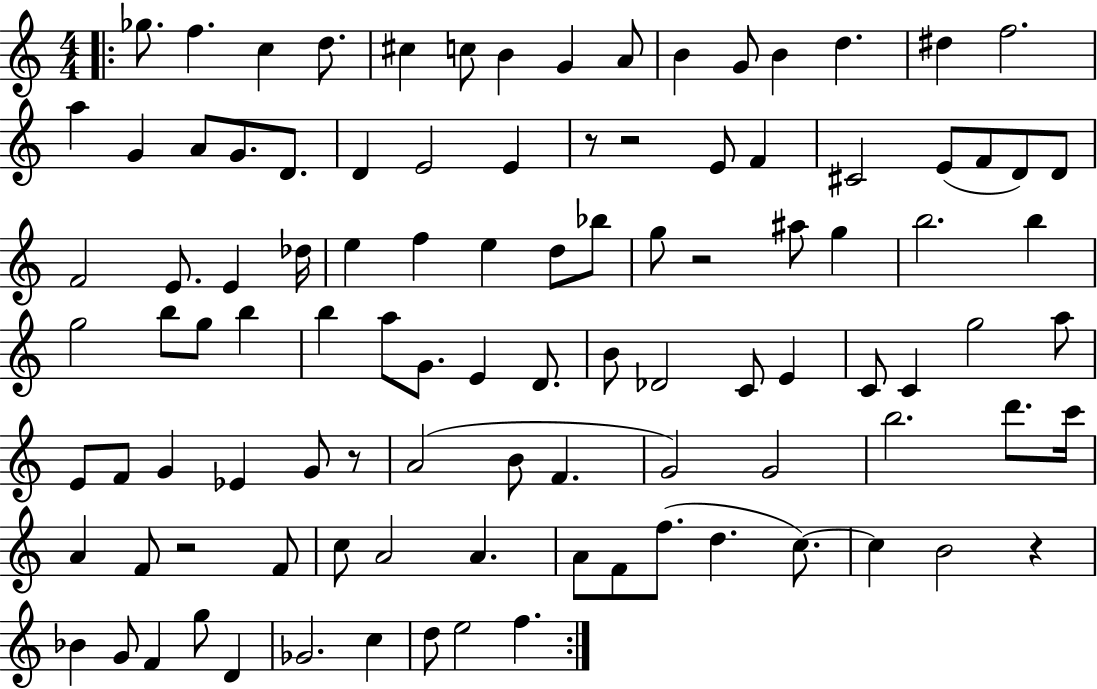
Gb5/e. F5/q. C5/q D5/e. C#5/q C5/e B4/q G4/q A4/e B4/q G4/e B4/q D5/q. D#5/q F5/h. A5/q G4/q A4/e G4/e. D4/e. D4/q E4/h E4/q R/e R/h E4/e F4/q C#4/h E4/e F4/e D4/e D4/e F4/h E4/e. E4/q Db5/s E5/q F5/q E5/q D5/e Bb5/e G5/e R/h A#5/e G5/q B5/h. B5/q G5/h B5/e G5/e B5/q B5/q A5/e G4/e. E4/q D4/e. B4/e Db4/h C4/e E4/q C4/e C4/q G5/h A5/e E4/e F4/e G4/q Eb4/q G4/e R/e A4/h B4/e F4/q. G4/h G4/h B5/h. D6/e. C6/s A4/q F4/e R/h F4/e C5/e A4/h A4/q. A4/e F4/e F5/e. D5/q. C5/e. C5/q B4/h R/q Bb4/q G4/e F4/q G5/e D4/q Gb4/h. C5/q D5/e E5/h F5/q.